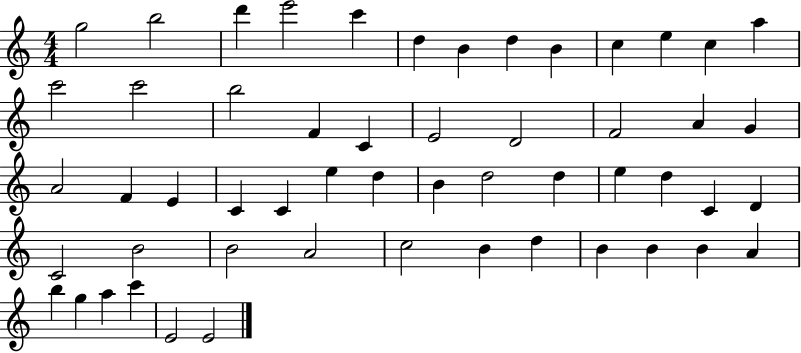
X:1
T:
M:4/4
L:1/8
K:C
g4 b4 | d'2 e'4 c'2 | d2 B2 d2 B2 | c2 e2 c2 a2 |
c'4 c'4 | b4 F2 C2 | E4 D4 | F4 A2 G2 |
A4 F2 E2 | C2 C2 e2 d2 | B2 d4 d2 | e2 d2 C2 D2 |
C4 B4 | B4 A4 | c4 B2 d2 | B2 B2 B2 A2 |
b2 g2 a2 c'2 | E4 E4 |]